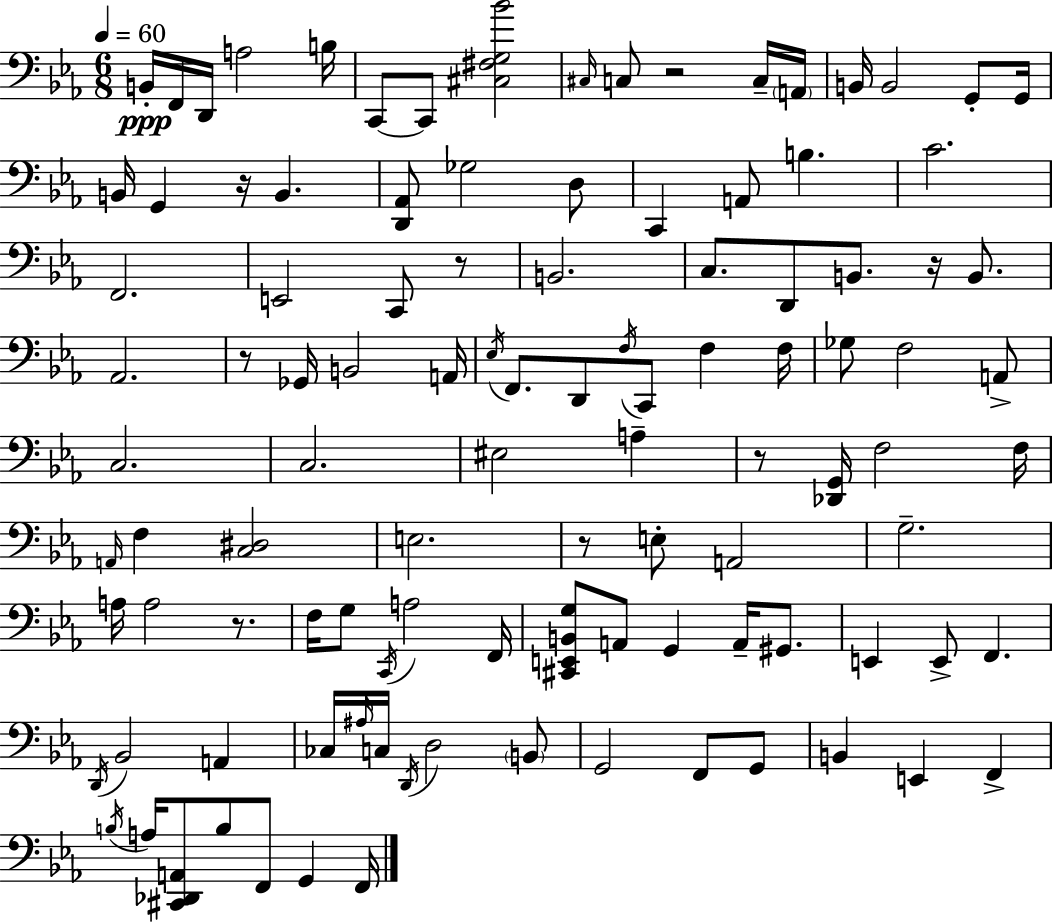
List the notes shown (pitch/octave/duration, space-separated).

B2/s F2/s D2/s A3/h B3/s C2/e C2/e [C#3,F#3,G3,Bb4]/h {C#3/s} C3/e R/h C3/s A2/s B2/s B2/h G2/e G2/s B2/s G2/q R/s B2/q. [D2,Ab2]/e Gb3/h D3/e C2/q A2/e B3/q. C4/h. F2/h. E2/h C2/e R/e B2/h. C3/e. D2/e B2/e. R/s B2/e. Ab2/h. R/e Gb2/s B2/h A2/s {Eb3/s} F2/e. D2/e {F3/s} C2/e F3/q F3/s Gb3/e F3/h A2/e C3/h. C3/h. E#3/h A3/q R/e [Db2,G2]/s F3/h F3/s {A2/s} F3/q [C3,D#3]/h E3/h. R/e E3/e A2/h G3/h. A3/s A3/h R/e. F3/s G3/e {C2/s} A3/h F2/s [C#2,E2,B2,G3]/e A2/e G2/q A2/s G#2/e. E2/q E2/e F2/q. {D2/s} Bb2/h A2/q Cb3/s {A#3/s} C3/s {D2/s} D3/h B2/e G2/h F2/e G2/e B2/q E2/q F2/q {B3/s} A3/s [C#2,Db2,A2]/e B3/e F2/e G2/q F2/s